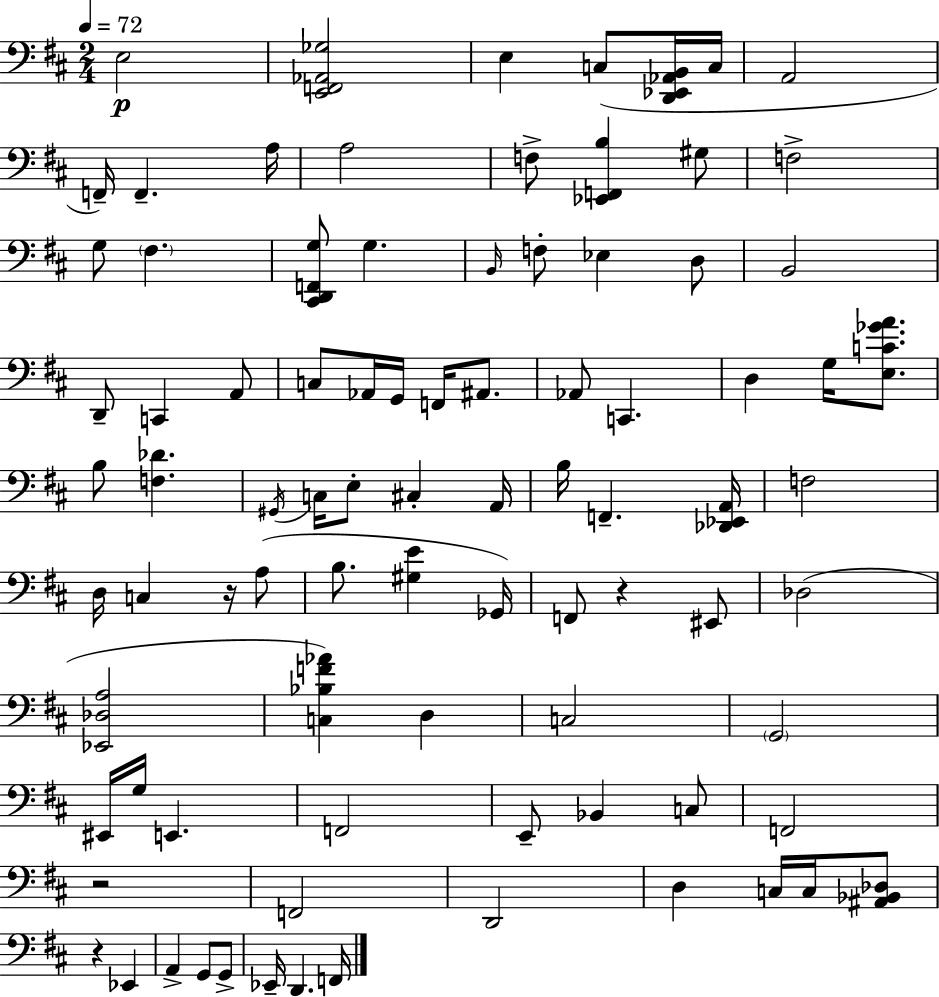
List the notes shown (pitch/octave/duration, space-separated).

E3/h [E2,F2,Ab2,Gb3]/h E3/q C3/e [D2,Eb2,Ab2,B2]/s C3/s A2/h F2/s F2/q. A3/s A3/h F3/e [Eb2,F2,B3]/q G#3/e F3/h G3/e F#3/q. [C#2,D2,F2,G3]/e G3/q. {B2/s} F3/e Eb3/q D3/e B2/h D2/e C2/q A2/e C3/e Ab2/s G2/s F2/s A#2/e. Ab2/e C2/q. D3/q G3/s [E3,C4,Gb4,A4]/e. B3/e [F3,Db4]/q. {G#2/s} C3/s E3/e C#3/q A2/s B3/s F2/q. [Db2,Eb2,A2]/s F3/h D3/s C3/q R/s A3/e B3/e. [G#3,E4]/q Gb2/s F2/e R/q E#2/e Db3/h [Eb2,Db3,A3]/h [C3,Bb3,F4,Ab4]/q D3/q C3/h G2/h E#2/s G3/s E2/q. F2/h E2/e Bb2/q C3/e F2/h R/h F2/h D2/h D3/q C3/s C3/s [A#2,Bb2,Db3]/e R/q Eb2/q A2/q G2/e G2/e Eb2/s D2/q. F2/s